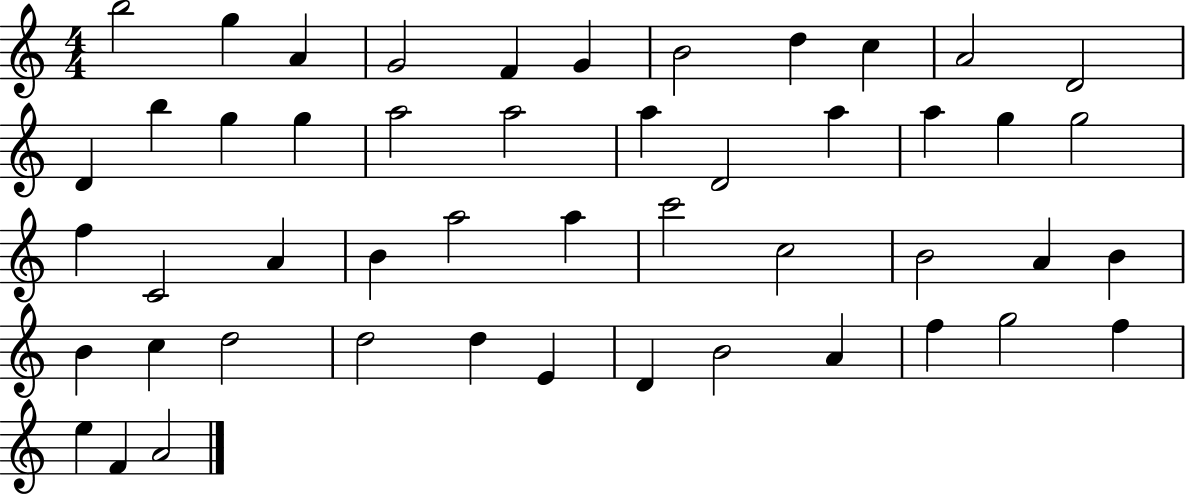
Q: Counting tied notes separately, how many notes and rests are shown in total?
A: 49